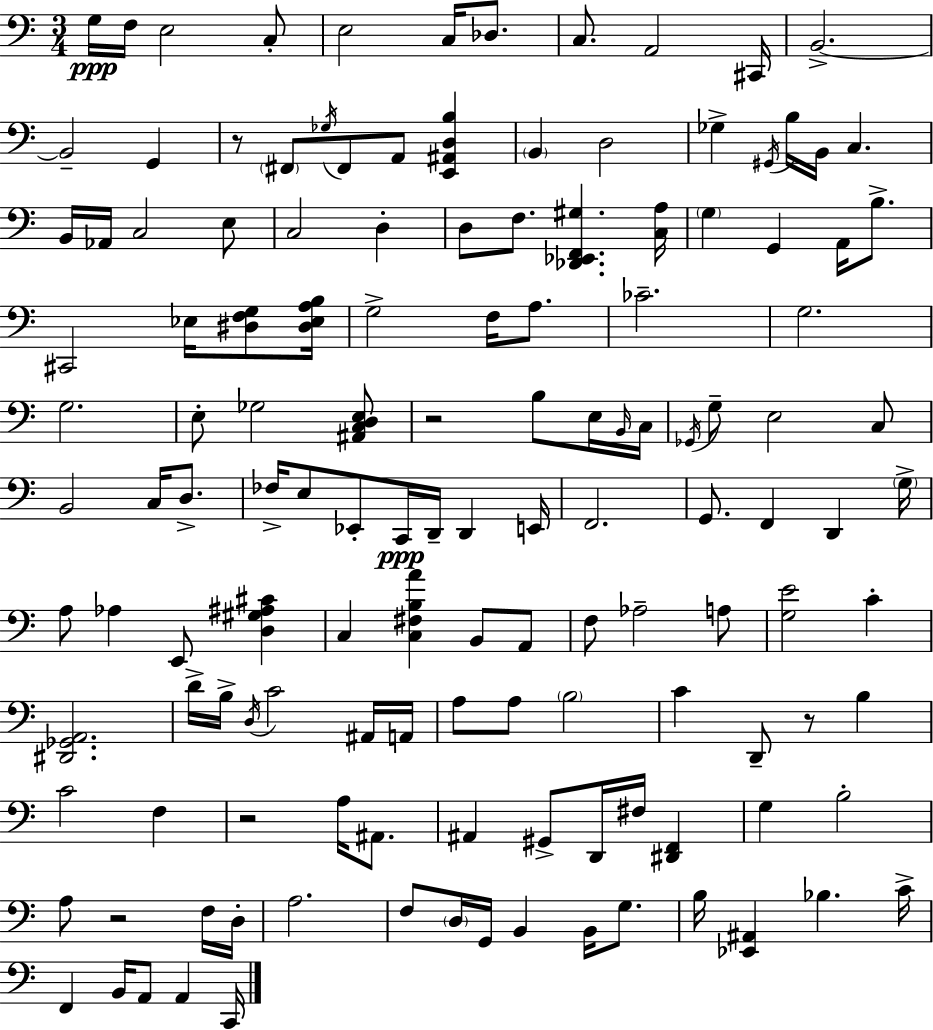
G3/s F3/s E3/h C3/e E3/h C3/s Db3/e. C3/e. A2/h C#2/s B2/h. B2/h G2/q R/e F#2/e {Gb3/s} F#2/e A2/e [E2,A#2,D3,B3]/q B2/q D3/h Gb3/q {G#2/s} B3/s B2/s C3/q. B2/s Ab2/s C3/h E3/e C3/h D3/q D3/e F3/e. [Db2,Eb2,F2,G#3]/q. [C3,A3]/s G3/q G2/q A2/s B3/e. C#2/h Eb3/s [D#3,F3,G3]/e [D#3,Eb3,A3,B3]/s G3/h F3/s A3/e. Cb4/h. G3/h. G3/h. E3/e Gb3/h [A#2,C3,D3,E3]/e R/h B3/e E3/s {B2/s} C3/s {Gb2/s} G3/e E3/h C3/e B2/h C3/s D3/e. Fb3/s E3/e Eb2/e C2/s D2/s D2/q E2/s F2/h. G2/e. F2/q D2/q G3/s A3/e Ab3/q E2/e [D3,G#3,A#3,C#4]/q C3/q [C3,F#3,B3,A4]/q B2/e A2/e F3/e Ab3/h A3/e [G3,E4]/h C4/q [D#2,Gb2,A2]/h. D4/s B3/s {D3/s} C4/h A#2/s A2/s A3/e A3/e B3/h C4/q D2/e R/e B3/q C4/h F3/q R/h A3/s A#2/e. A#2/q G#2/e D2/s F#3/s [D#2,F2]/q G3/q B3/h A3/e R/h F3/s D3/s A3/h. F3/e D3/s G2/s B2/q B2/s G3/e. B3/s [Eb2,A#2]/q Bb3/q. C4/s F2/q B2/s A2/e A2/q C2/s